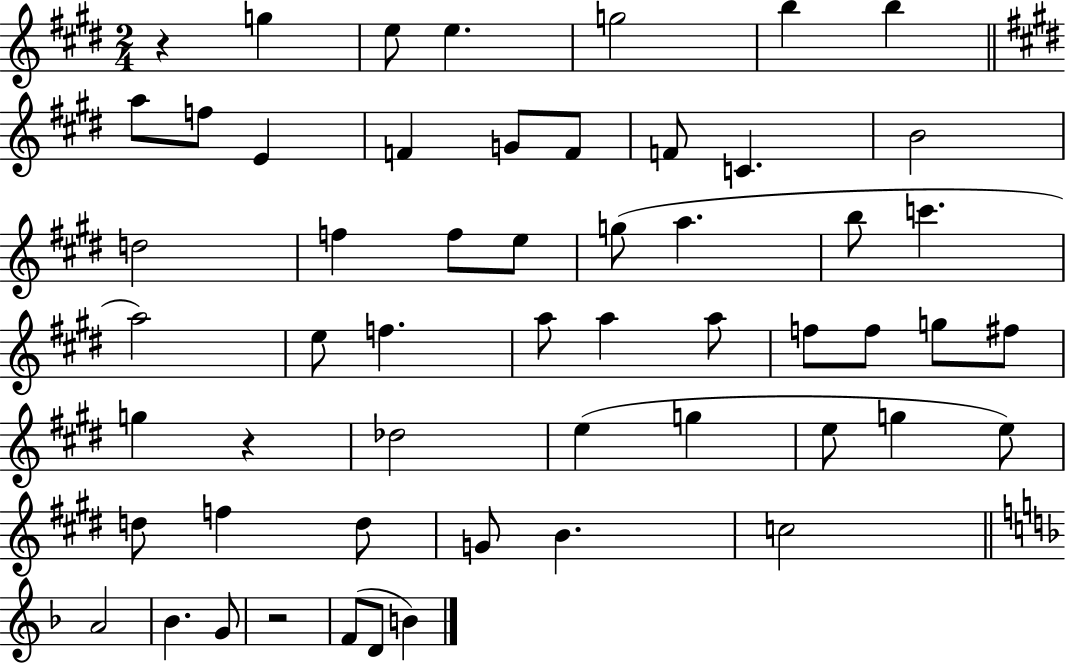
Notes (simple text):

R/q G5/q E5/e E5/q. G5/h B5/q B5/q A5/e F5/e E4/q F4/q G4/e F4/e F4/e C4/q. B4/h D5/h F5/q F5/e E5/e G5/e A5/q. B5/e C6/q. A5/h E5/e F5/q. A5/e A5/q A5/e F5/e F5/e G5/e F#5/e G5/q R/q Db5/h E5/q G5/q E5/e G5/q E5/e D5/e F5/q D5/e G4/e B4/q. C5/h A4/h Bb4/q. G4/e R/h F4/e D4/e B4/q